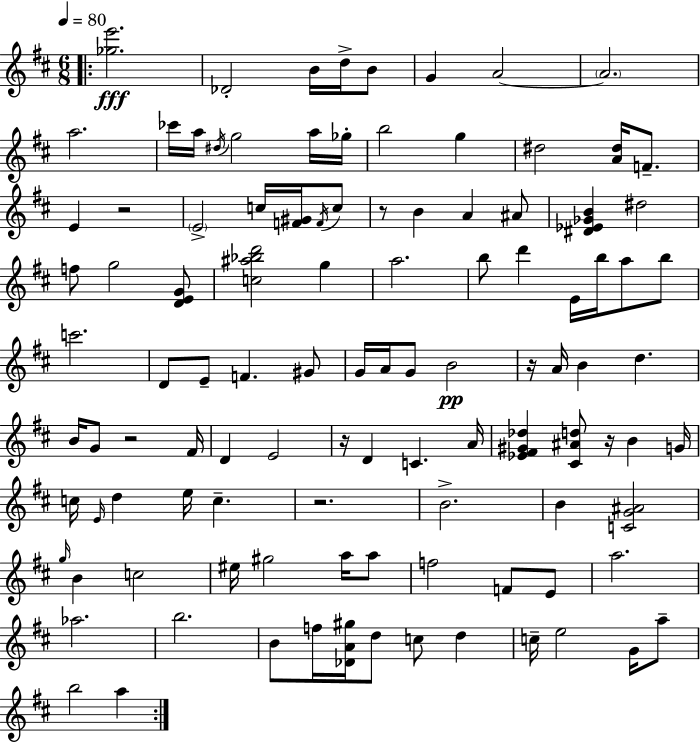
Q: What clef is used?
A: treble